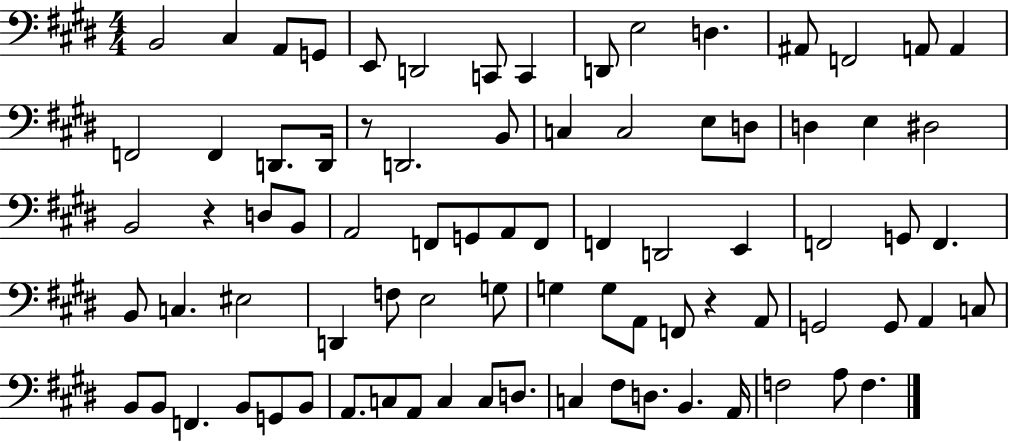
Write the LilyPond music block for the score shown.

{
  \clef bass
  \numericTimeSignature
  \time 4/4
  \key e \major
  b,2 cis4 a,8 g,8 | e,8 d,2 c,8 c,4 | d,8 e2 d4. | ais,8 f,2 a,8 a,4 | \break f,2 f,4 d,8. d,16 | r8 d,2. b,8 | c4 c2 e8 d8 | d4 e4 dis2 | \break b,2 r4 d8 b,8 | a,2 f,8 g,8 a,8 f,8 | f,4 d,2 e,4 | f,2 g,8 f,4. | \break b,8 c4. eis2 | d,4 f8 e2 g8 | g4 g8 a,8 f,8 r4 a,8 | g,2 g,8 a,4 c8 | \break b,8 b,8 f,4. b,8 g,8 b,8 | a,8. c8 a,8 c4 c8 d8. | c4 fis8 d8. b,4. a,16 | f2 a8 f4. | \break \bar "|."
}